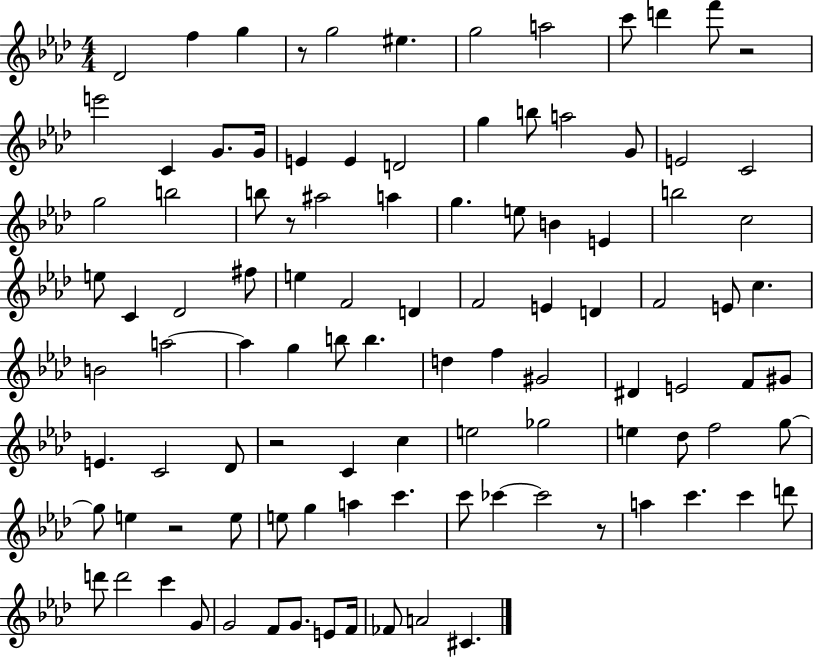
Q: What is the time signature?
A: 4/4